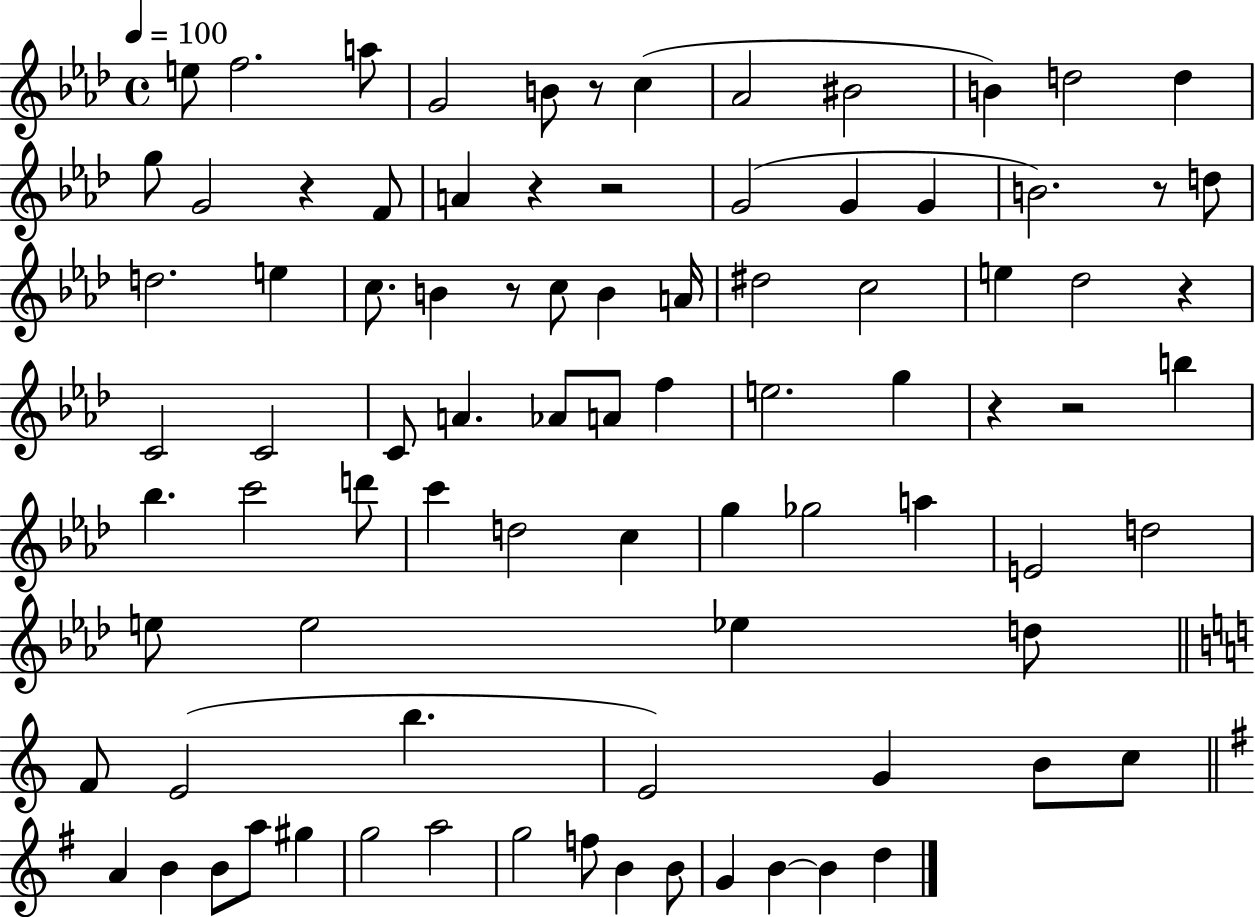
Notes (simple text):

E5/e F5/h. A5/e G4/h B4/e R/e C5/q Ab4/h B#4/h B4/q D5/h D5/q G5/e G4/h R/q F4/e A4/q R/q R/h G4/h G4/q G4/q B4/h. R/e D5/e D5/h. E5/q C5/e. B4/q R/e C5/e B4/q A4/s D#5/h C5/h E5/q Db5/h R/q C4/h C4/h C4/e A4/q. Ab4/e A4/e F5/q E5/h. G5/q R/q R/h B5/q Bb5/q. C6/h D6/e C6/q D5/h C5/q G5/q Gb5/h A5/q E4/h D5/h E5/e E5/h Eb5/q D5/e F4/e E4/h B5/q. E4/h G4/q B4/e C5/e A4/q B4/q B4/e A5/e G#5/q G5/h A5/h G5/h F5/e B4/q B4/e G4/q B4/q B4/q D5/q